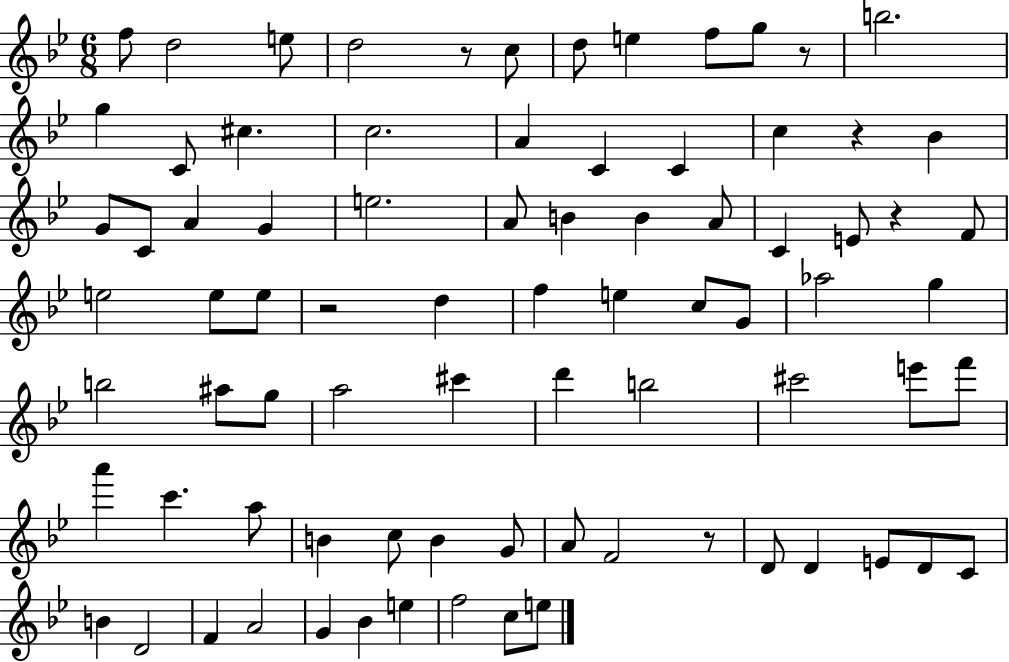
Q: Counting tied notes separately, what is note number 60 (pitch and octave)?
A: F4